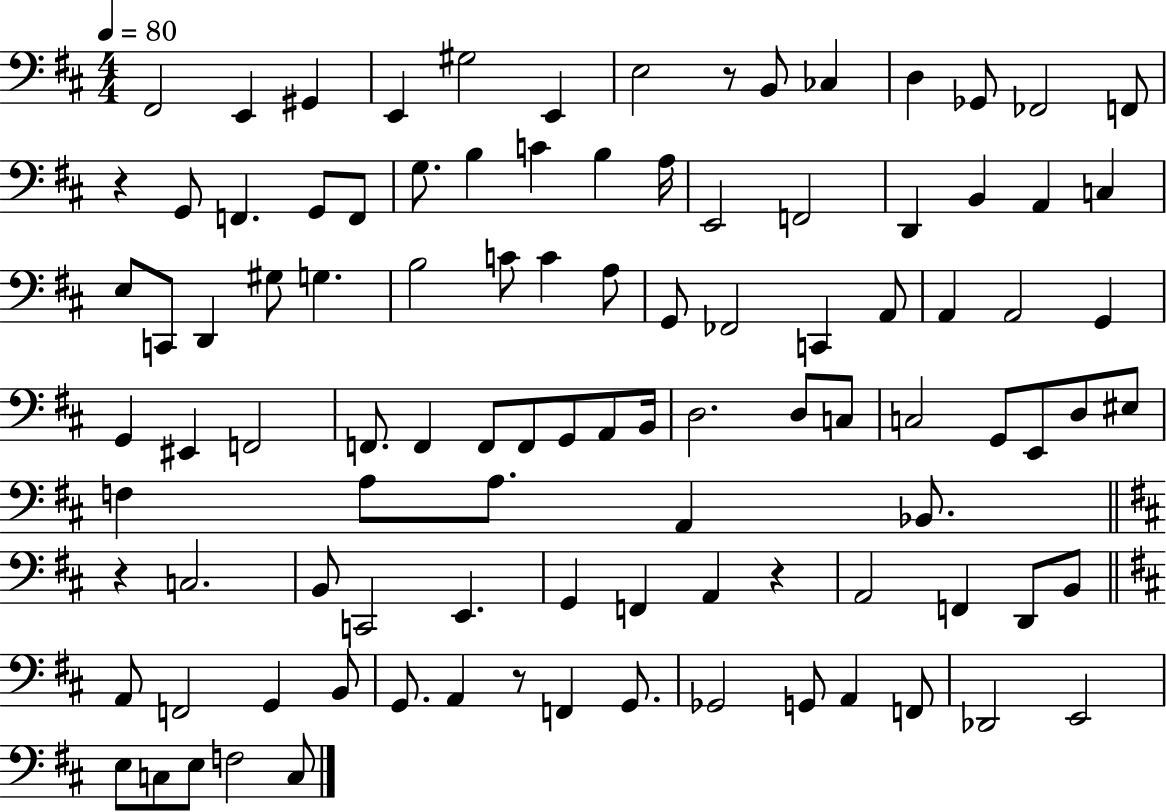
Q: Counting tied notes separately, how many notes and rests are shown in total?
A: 102